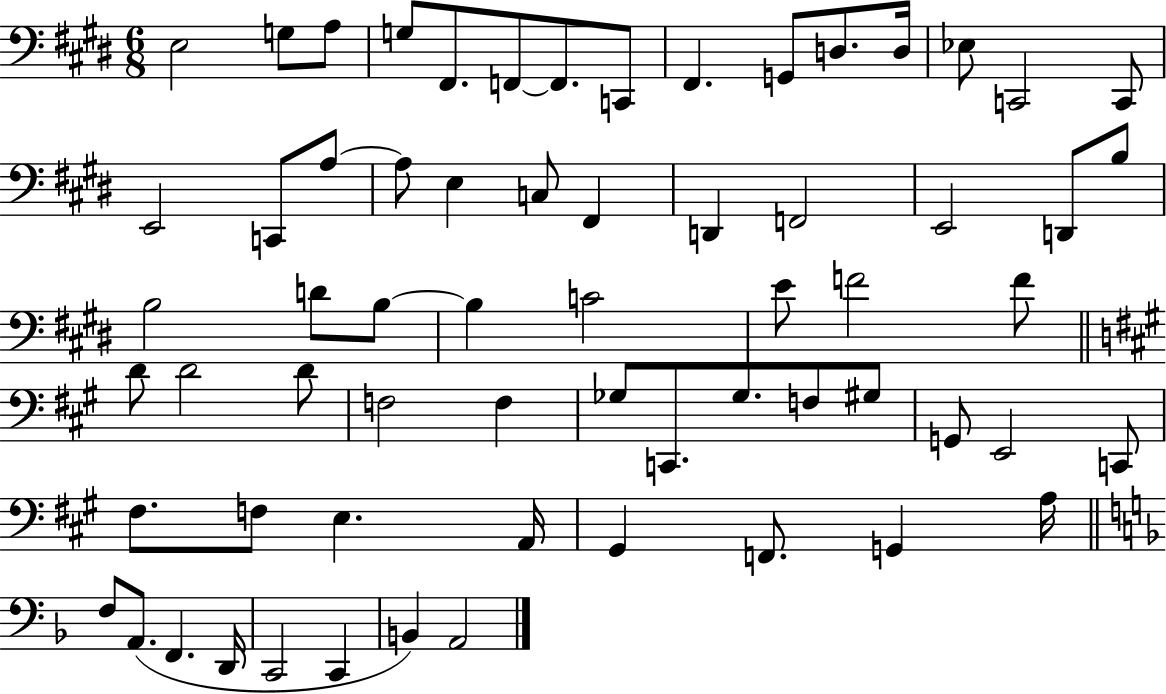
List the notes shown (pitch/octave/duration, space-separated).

E3/h G3/e A3/e G3/e F#2/e. F2/e F2/e. C2/e F#2/q. G2/e D3/e. D3/s Eb3/e C2/h C2/e E2/h C2/e A3/e A3/e E3/q C3/e F#2/q D2/q F2/h E2/h D2/e B3/e B3/h D4/e B3/e B3/q C4/h E4/e F4/h F4/e D4/e D4/h D4/e F3/h F3/q Gb3/e C2/e. Gb3/e. F3/e G#3/e G2/e E2/h C2/e F#3/e. F3/e E3/q. A2/s G#2/q F2/e. G2/q A3/s F3/e A2/e. F2/q. D2/s C2/h C2/q B2/q A2/h